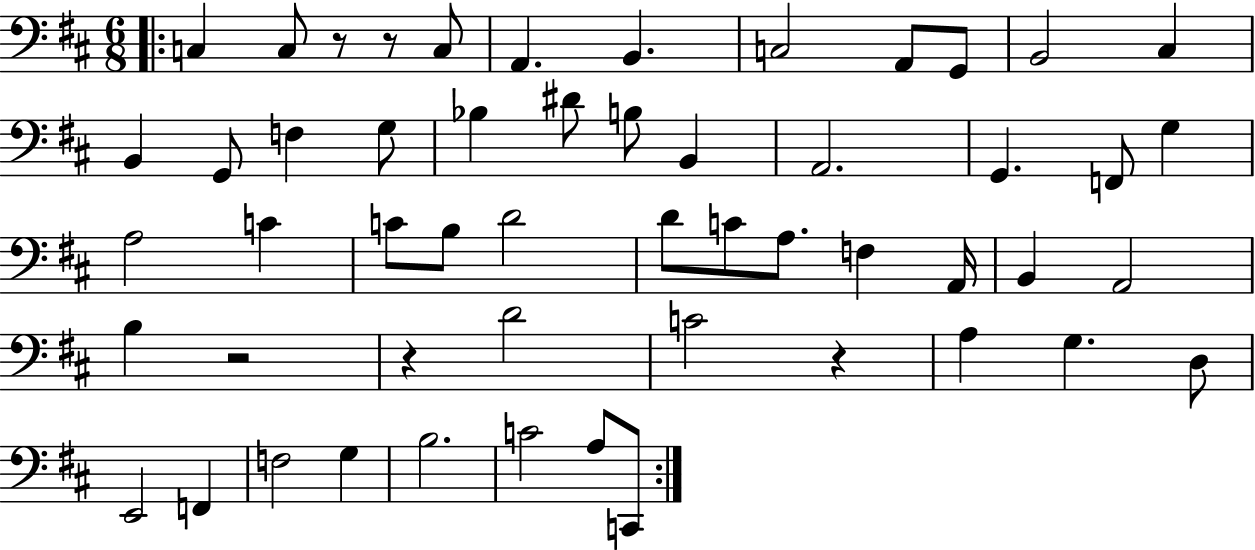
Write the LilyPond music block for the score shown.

{
  \clef bass
  \numericTimeSignature
  \time 6/8
  \key d \major
  \repeat volta 2 { \bar ".|:" c4 c8 r8 r8 c8 | a,4. b,4. | c2 a,8 g,8 | b,2 cis4 | \break b,4 g,8 f4 g8 | bes4 dis'8 b8 b,4 | a,2. | g,4. f,8 g4 | \break a2 c'4 | c'8 b8 d'2 | d'8 c'8 a8. f4 a,16 | b,4 a,2 | \break b4 r2 | r4 d'2 | c'2 r4 | a4 g4. d8 | \break e,2 f,4 | f2 g4 | b2. | c'2 a8 c,8 | \break }
}